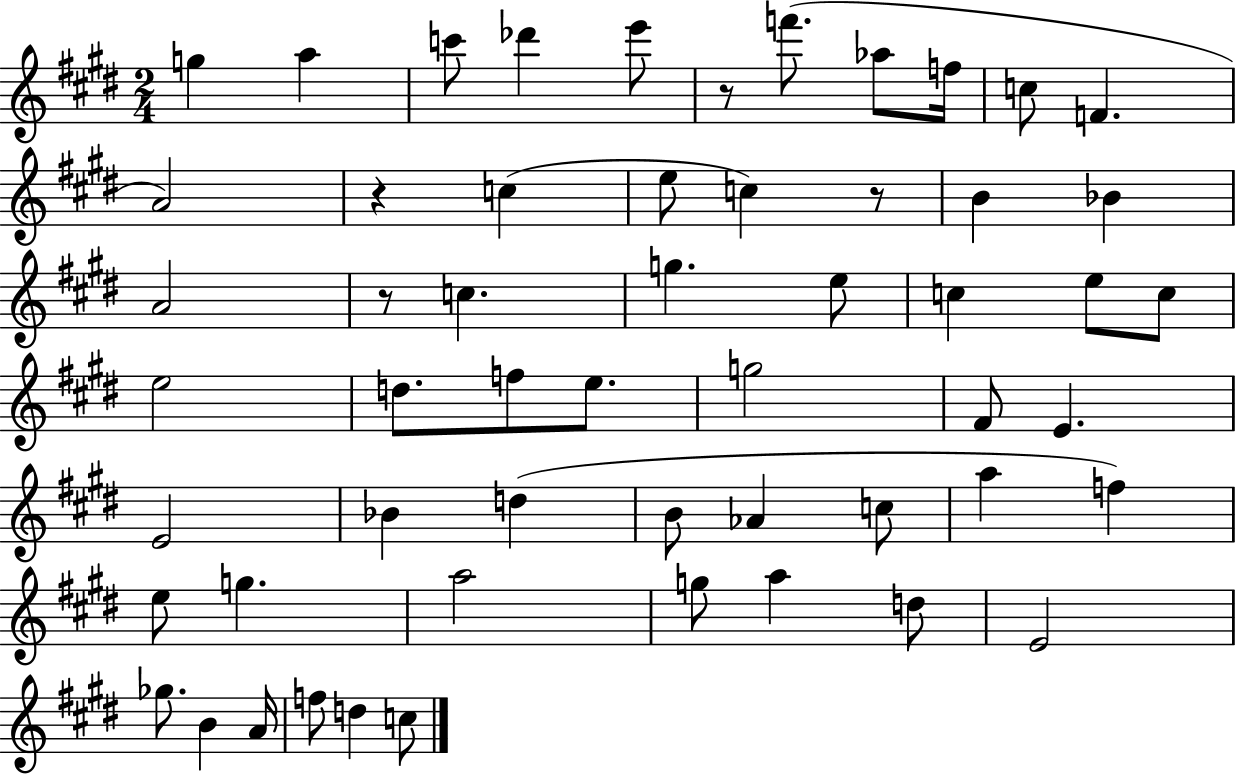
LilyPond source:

{
  \clef treble
  \numericTimeSignature
  \time 2/4
  \key e \major
  g''4 a''4 | c'''8 des'''4 e'''8 | r8 f'''8.( aes''8 f''16 | c''8 f'4. | \break a'2) | r4 c''4( | e''8 c''4) r8 | b'4 bes'4 | \break a'2 | r8 c''4. | g''4. e''8 | c''4 e''8 c''8 | \break e''2 | d''8. f''8 e''8. | g''2 | fis'8 e'4. | \break e'2 | bes'4 d''4( | b'8 aes'4 c''8 | a''4 f''4) | \break e''8 g''4. | a''2 | g''8 a''4 d''8 | e'2 | \break ges''8. b'4 a'16 | f''8 d''4 c''8 | \bar "|."
}